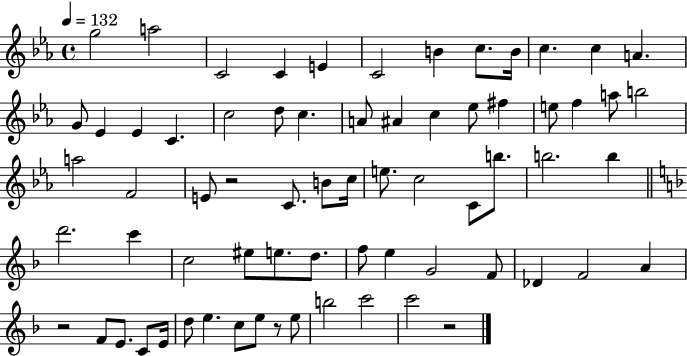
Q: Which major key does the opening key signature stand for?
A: Eb major